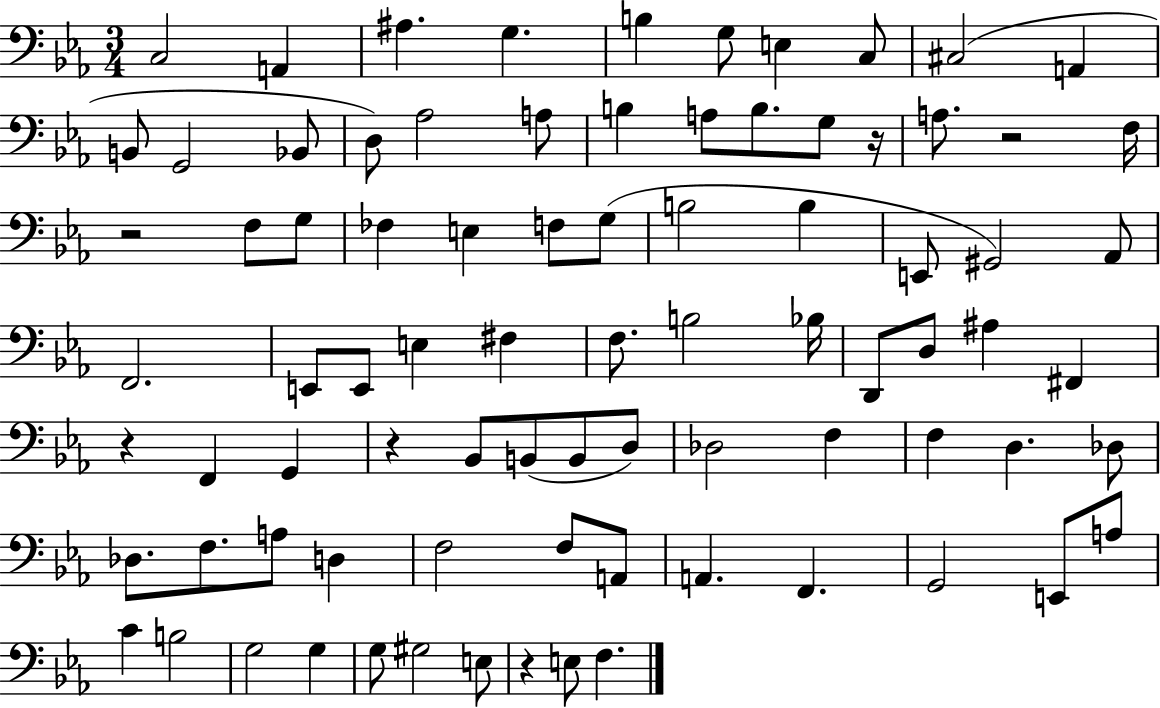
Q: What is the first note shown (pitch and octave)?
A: C3